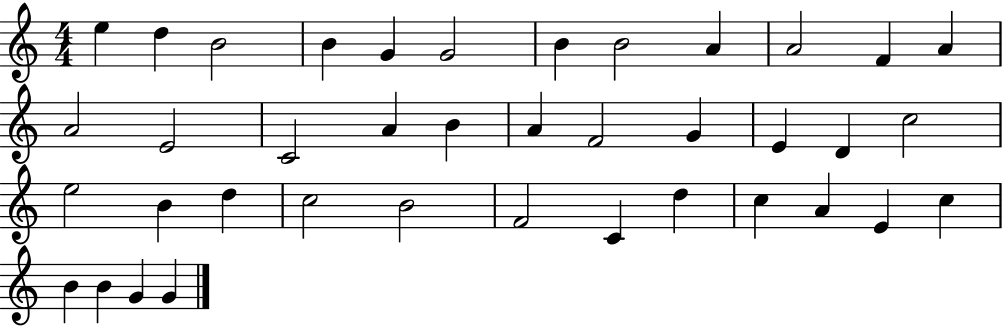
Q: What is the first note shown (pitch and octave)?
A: E5